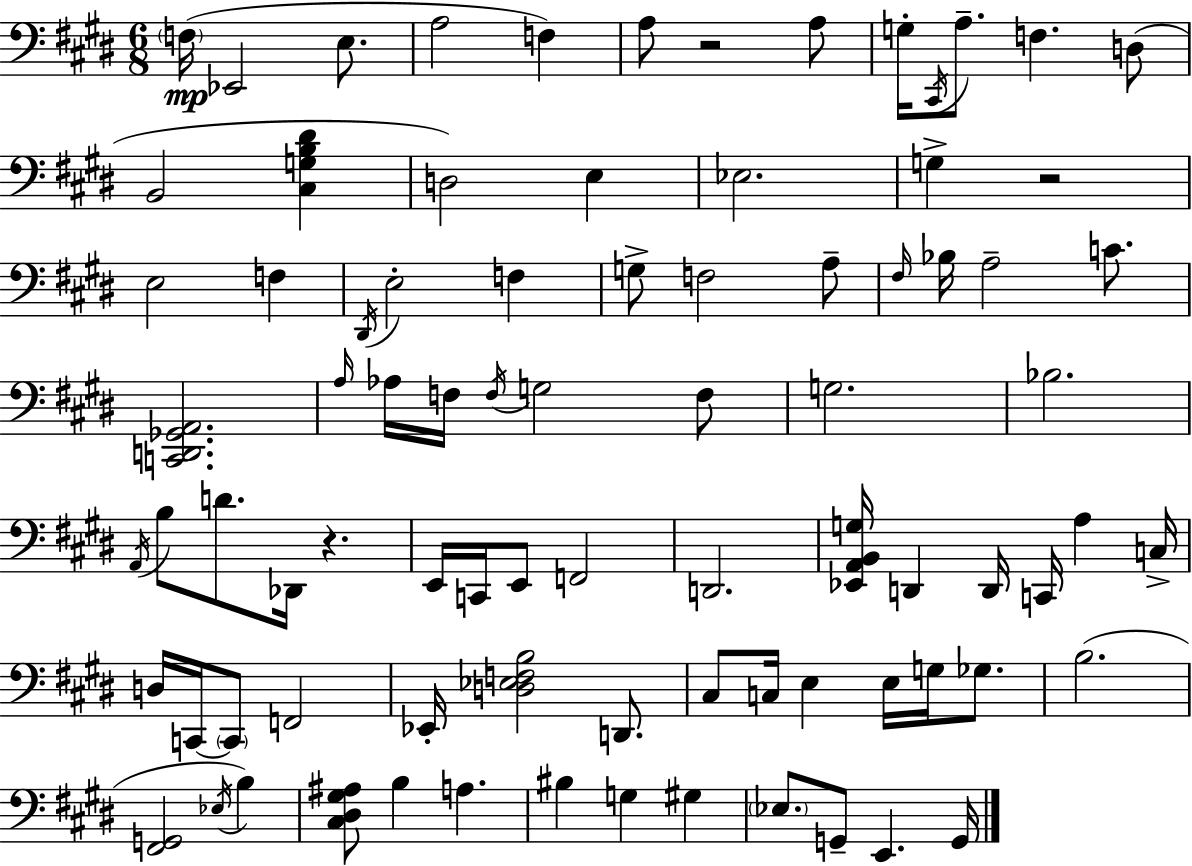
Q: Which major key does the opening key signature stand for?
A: E major